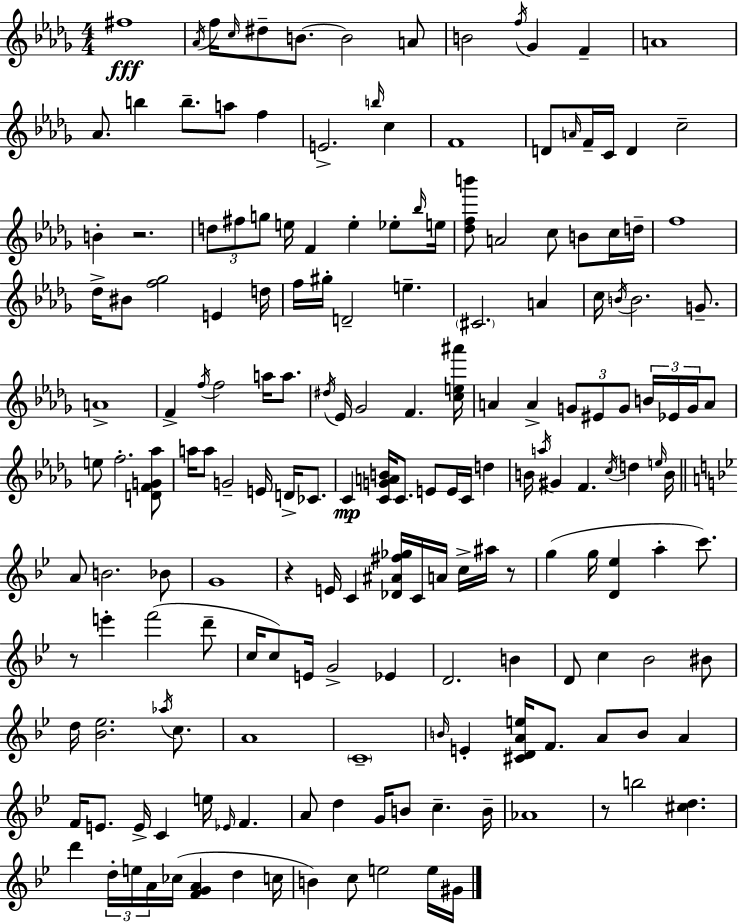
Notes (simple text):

F#5/w {Ab4/s} F5/s {C5/s} D#5/e B4/e. B4/h A4/e B4/h {F5/s} Gb4/q F4/q A4/w Ab4/e. B5/q B5/e. A5/e F5/q E4/h. {B5/s} C5/q F4/w D4/e {A4/s} F4/s C4/s D4/q C5/h B4/q R/h. 3(D5/e F#5/e G5/e) E5/s F4/q E5/q Eb5/e {Bb5/s} E5/s [Db5,F5,B6]/e A4/h C5/e B4/e C5/s D5/s F5/w Db5/s B#4/e [F5,Gb5]/h E4/q D5/s F5/s G#5/s D4/h E5/q. C#4/h. A4/q C5/s {B4/s} B4/h. G4/e. A4/w F4/q {F5/s} F5/h A5/s A5/e. {D#5/s} Eb4/s Gb4/h F4/q. [C5,E5,A#6]/s A4/q A4/q 3(G4/e E#4/e G4/e) 3(B4/s Eb4/s G4/s) A4/e E5/e F5/h. [D4,F4,G4,Ab5]/e A5/s A5/e G4/h E4/s D4/s Cb4/e. C4/q [C4,G4,A4,B4]/s C4/e. E4/e E4/s C4/s D5/q B4/s {A5/s} G#4/q F4/q. {C5/s} D5/q {E5/s} B4/s A4/e B4/h. Bb4/e G4/w R/q E4/s C4/q [Db4,A#4,F#5,Gb5]/s C4/s A4/s C5/s A#5/s R/e G5/q G5/s [D4,Eb5]/q A5/q C6/e. R/e E6/q F6/h D6/e C5/s C5/e E4/s G4/h Eb4/q D4/h. B4/q D4/e C5/q Bb4/h B#4/e D5/s [Bb4,Eb5]/h. {Ab5/s} C5/e. A4/w C4/w {B4/s} E4/q [C#4,D4,A4,E5]/s F4/e. A4/e B4/e A4/q F4/s E4/e. E4/s C4/q E5/s {Eb4/s} F4/q. A4/e D5/q G4/s B4/e C5/q. B4/s Ab4/w R/e B5/h [C#5,D5]/q. D6/q 3(D5/s E5/s A4/s) Cb5/s [F4,G4,A4]/q D5/q C5/s B4/q C5/e E5/h E5/s G#4/s